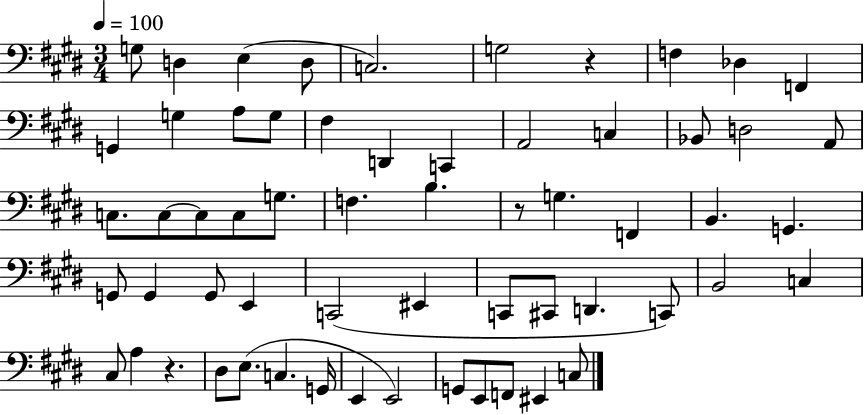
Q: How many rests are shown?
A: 3